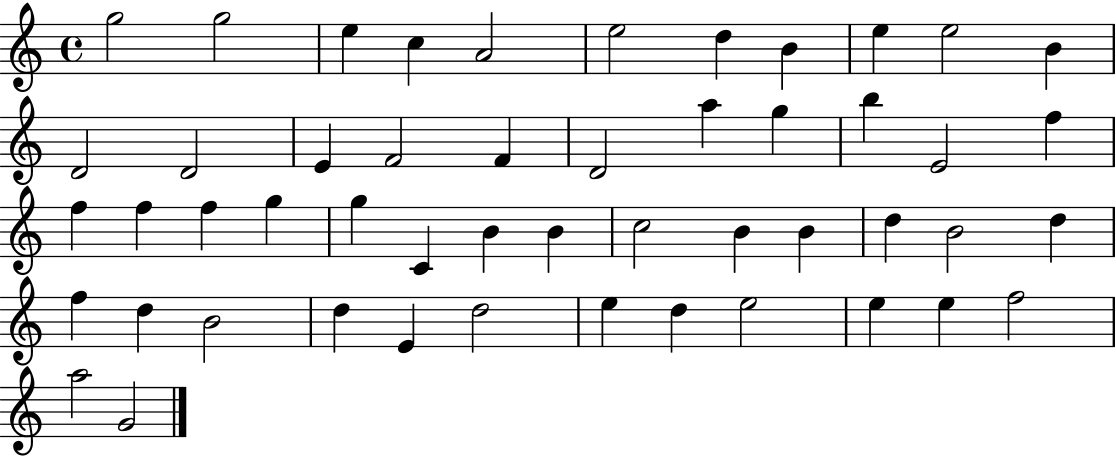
G5/h G5/h E5/q C5/q A4/h E5/h D5/q B4/q E5/q E5/h B4/q D4/h D4/h E4/q F4/h F4/q D4/h A5/q G5/q B5/q E4/h F5/q F5/q F5/q F5/q G5/q G5/q C4/q B4/q B4/q C5/h B4/q B4/q D5/q B4/h D5/q F5/q D5/q B4/h D5/q E4/q D5/h E5/q D5/q E5/h E5/q E5/q F5/h A5/h G4/h